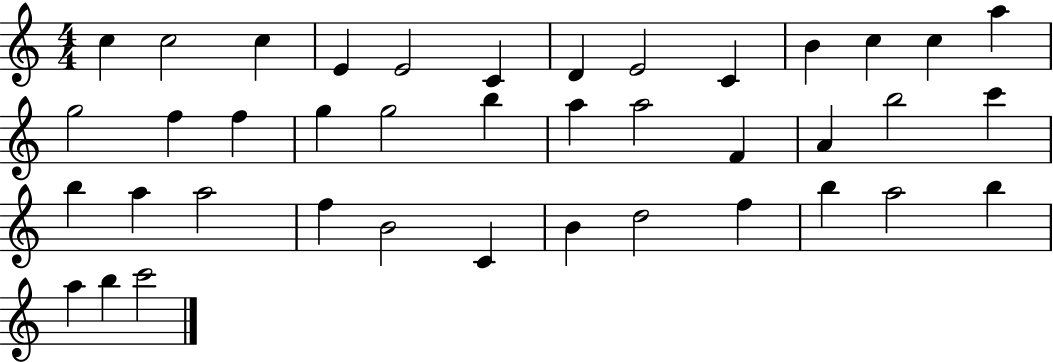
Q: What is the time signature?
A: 4/4